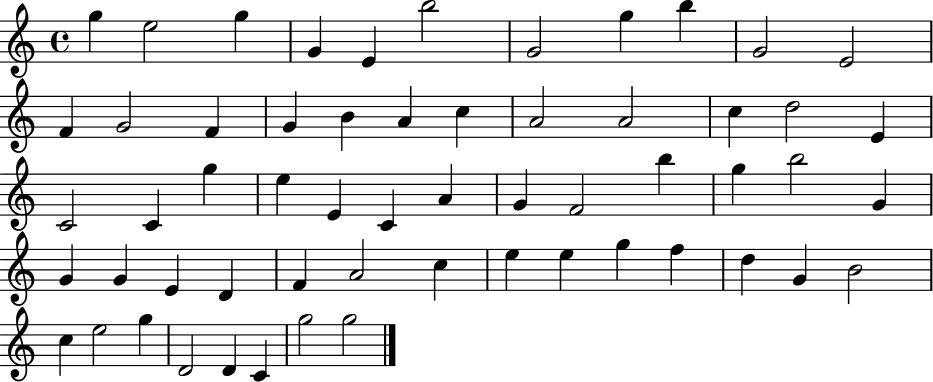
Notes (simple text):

G5/q E5/h G5/q G4/q E4/q B5/h G4/h G5/q B5/q G4/h E4/h F4/q G4/h F4/q G4/q B4/q A4/q C5/q A4/h A4/h C5/q D5/h E4/q C4/h C4/q G5/q E5/q E4/q C4/q A4/q G4/q F4/h B5/q G5/q B5/h G4/q G4/q G4/q E4/q D4/q F4/q A4/h C5/q E5/q E5/q G5/q F5/q D5/q G4/q B4/h C5/q E5/h G5/q D4/h D4/q C4/q G5/h G5/h